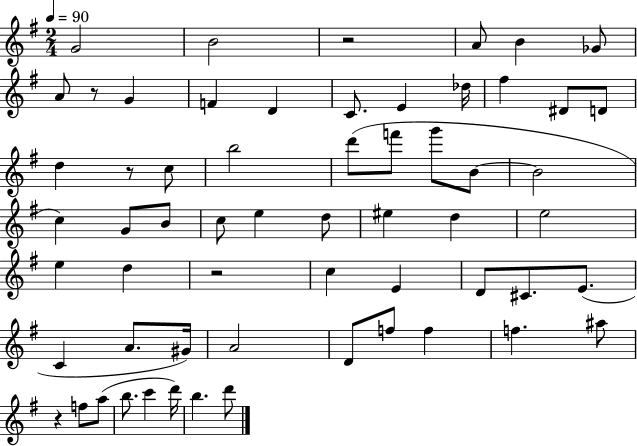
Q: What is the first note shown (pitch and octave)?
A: G4